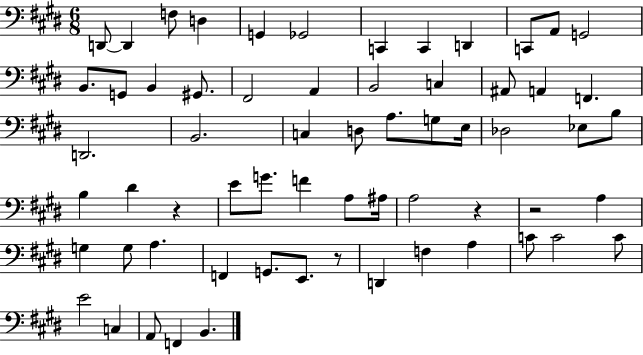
{
  \clef bass
  \numericTimeSignature
  \time 6/8
  \key e \major
  d,8~ d,4 f8 d4 | g,4 ges,2 | c,4 c,4 d,4 | c,8 a,8 g,2 | \break b,8. g,8 b,4 gis,8. | fis,2 a,4 | b,2 c4 | ais,8 a,4 f,4. | \break d,2. | b,2. | c4 d8 a8. g8 e16 | des2 ees8 b8 | \break b4 dis'4 r4 | e'8 g'8. f'4 a8 ais16 | a2 r4 | r2 a4 | \break g4 g8 a4. | f,4 g,8. e,8. r8 | d,4 f4 a4 | c'8 c'2 c'8 | \break e'2 c4 | a,8 f,4 b,4. | \bar "|."
}